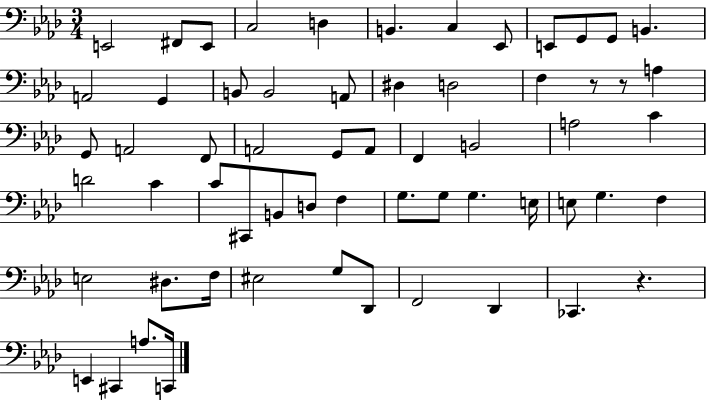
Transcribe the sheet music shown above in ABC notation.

X:1
T:
M:3/4
L:1/8
K:Ab clef=bass
=E,,4 ^F,, =E,, | C,4 =D,2 | =B,,3 C,2 E,, | =E,, G,, G,, =B,,3 |
=A,,4 G,,2 | =B,, =B,,4 =A,, | ^D,2 =D,4 | F,2 z z =A,2 |
G,, =A,,4 F,, | =A,,4 G,, =A,, | F,,2 =B,,4 | =A,4 C2 |
=D4 C2 | C ^C,, =B,, =D, F,2 | G,3/2 G, G,3 =E,/2 | =E, G,3 F,2 |
=E,4 ^D,3/2 F,/2 | ^E,4 G, D,, | F,,4 D,,2 | _C,,3 z3 |
=E,,2 ^C,,2 =A,3/2 =C,,/2 |]